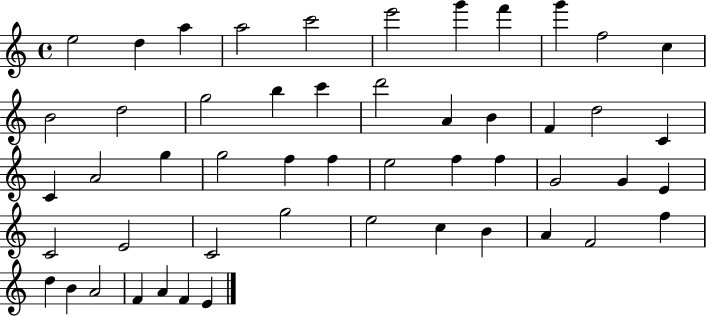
X:1
T:
M:C
L:1/8
K:C
e4 d2 a2 | a4 c'4 | e'4 g'2 f'2 | g'2 f4 c2 |
B4 d4 | g4 b2 c'2 | d'4 A2 B2 | F2 d4 C2 |
C2 A4 g2 | g4 f2 f2 | e4 f2 f2 | G4 G2 E2 |
C4 E4 | C4 g4 | e4 c2 B2 | A2 F4 f2 |
d2 B2 A4 | F2 A2 F2 E2 |]